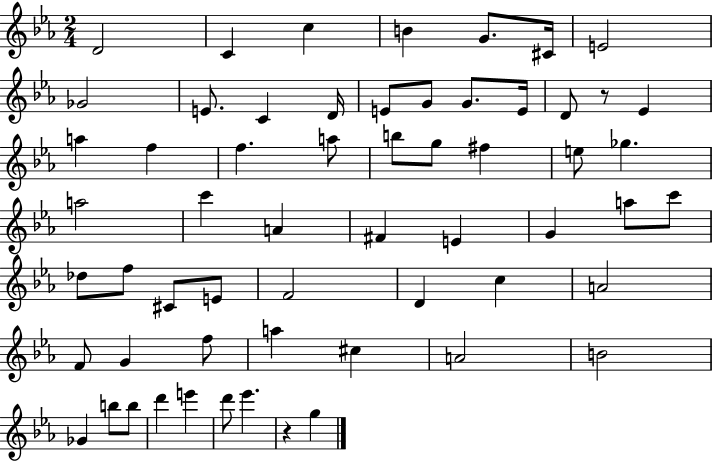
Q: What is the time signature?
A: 2/4